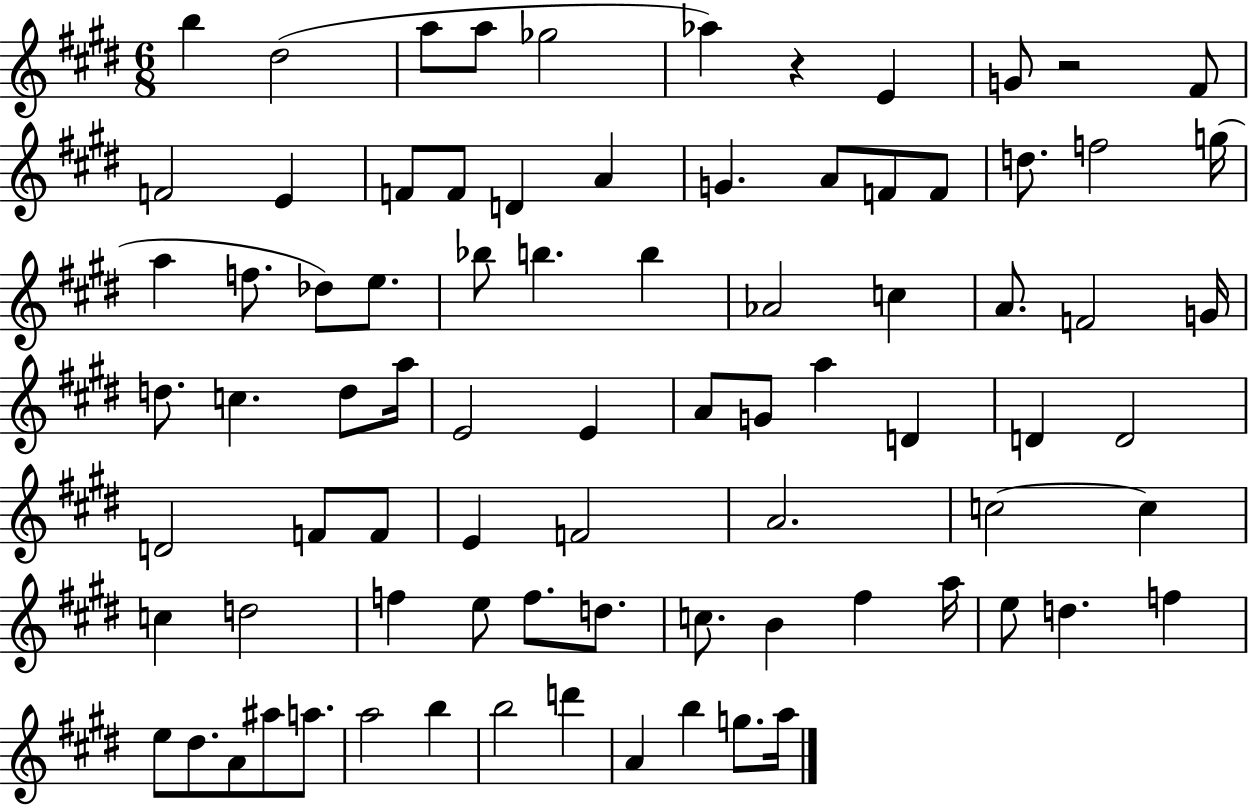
{
  \clef treble
  \numericTimeSignature
  \time 6/8
  \key e \major
  b''4 dis''2( | a''8 a''8 ges''2 | aes''4) r4 e'4 | g'8 r2 fis'8 | \break f'2 e'4 | f'8 f'8 d'4 a'4 | g'4. a'8 f'8 f'8 | d''8. f''2 g''16( | \break a''4 f''8. des''8) e''8. | bes''8 b''4. b''4 | aes'2 c''4 | a'8. f'2 g'16 | \break d''8. c''4. d''8 a''16 | e'2 e'4 | a'8 g'8 a''4 d'4 | d'4 d'2 | \break d'2 f'8 f'8 | e'4 f'2 | a'2. | c''2~ c''4 | \break c''4 d''2 | f''4 e''8 f''8. d''8. | c''8. b'4 fis''4 a''16 | e''8 d''4. f''4 | \break e''8 dis''8. a'8 ais''8 a''8. | a''2 b''4 | b''2 d'''4 | a'4 b''4 g''8. a''16 | \break \bar "|."
}